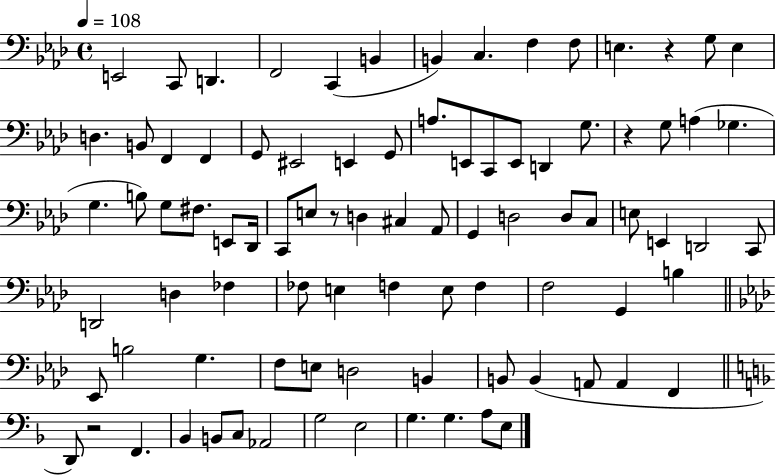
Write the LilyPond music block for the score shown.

{
  \clef bass
  \time 4/4
  \defaultTimeSignature
  \key aes \major
  \tempo 4 = 108
  e,2 c,8 d,4. | f,2 c,4( b,4 | b,4) c4. f4 f8 | e4. r4 g8 e4 | \break d4. b,8 f,4 f,4 | g,8 eis,2 e,4 g,8 | a8. e,8 c,8 e,8 d,4 g8. | r4 g8 a4( ges4. | \break g4. b8) g8 fis8. e,8 des,16 | c,8 e8 r8 d4 cis4 aes,8 | g,4 d2 d8 c8 | e8 e,4 d,2 c,8 | \break d,2 d4 fes4 | fes8 e4 f4 e8 f4 | f2 g,4 b4 | \bar "||" \break \key f \minor ees,8 b2 g4. | f8 e8 d2 b,4 | b,8 b,4( a,8 a,4 f,4 | \bar "||" \break \key f \major d,8) r2 f,4. | bes,4 b,8 c8 aes,2 | g2 e2 | g4. g4. a8 e8 | \break \bar "|."
}